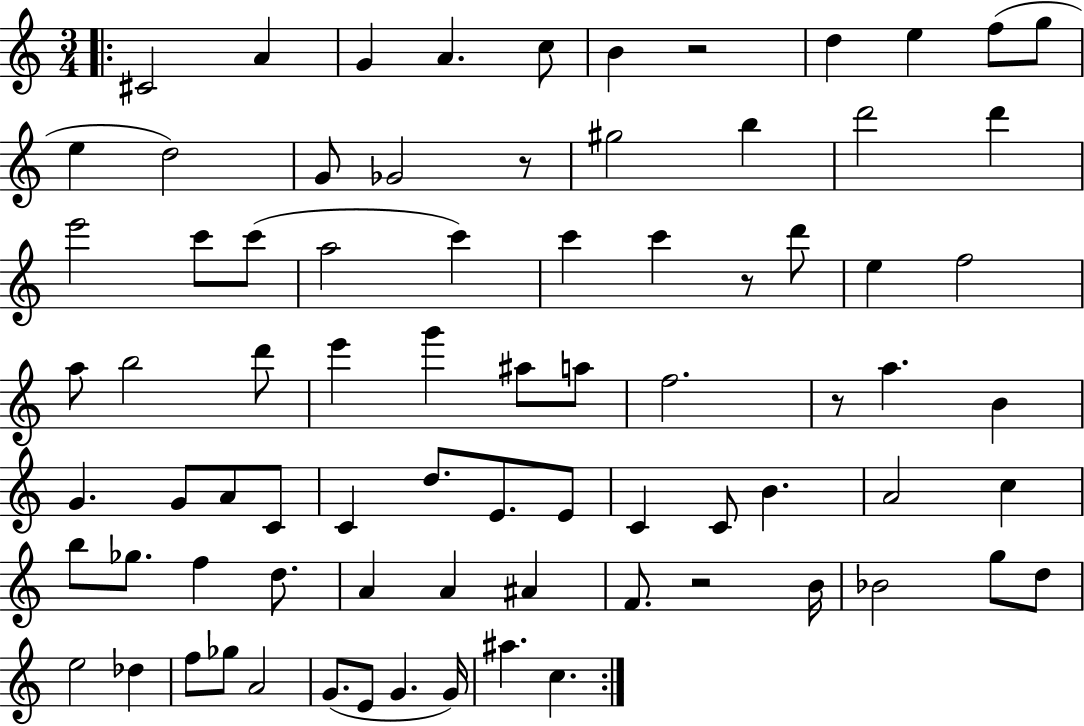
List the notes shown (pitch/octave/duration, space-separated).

C#4/h A4/q G4/q A4/q. C5/e B4/q R/h D5/q E5/q F5/e G5/e E5/q D5/h G4/e Gb4/h R/e G#5/h B5/q D6/h D6/q E6/h C6/e C6/e A5/h C6/q C6/q C6/q R/e D6/e E5/q F5/h A5/e B5/h D6/e E6/q G6/q A#5/e A5/e F5/h. R/e A5/q. B4/q G4/q. G4/e A4/e C4/e C4/q D5/e. E4/e. E4/e C4/q C4/e B4/q. A4/h C5/q B5/e Gb5/e. F5/q D5/e. A4/q A4/q A#4/q F4/e. R/h B4/s Bb4/h G5/e D5/e E5/h Db5/q F5/e Gb5/e A4/h G4/e. E4/e G4/q. G4/s A#5/q. C5/q.